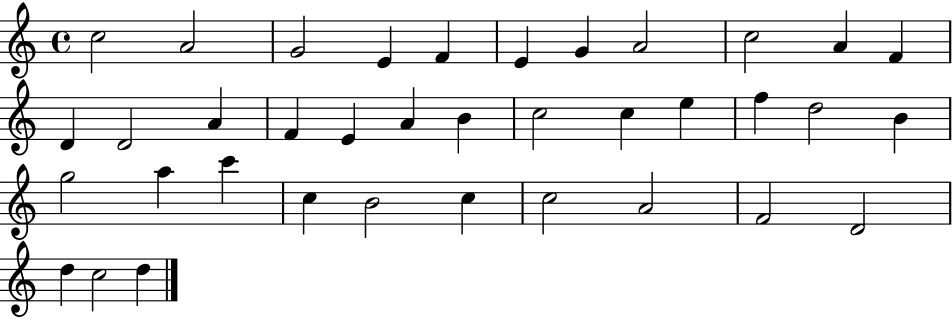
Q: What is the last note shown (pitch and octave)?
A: D5